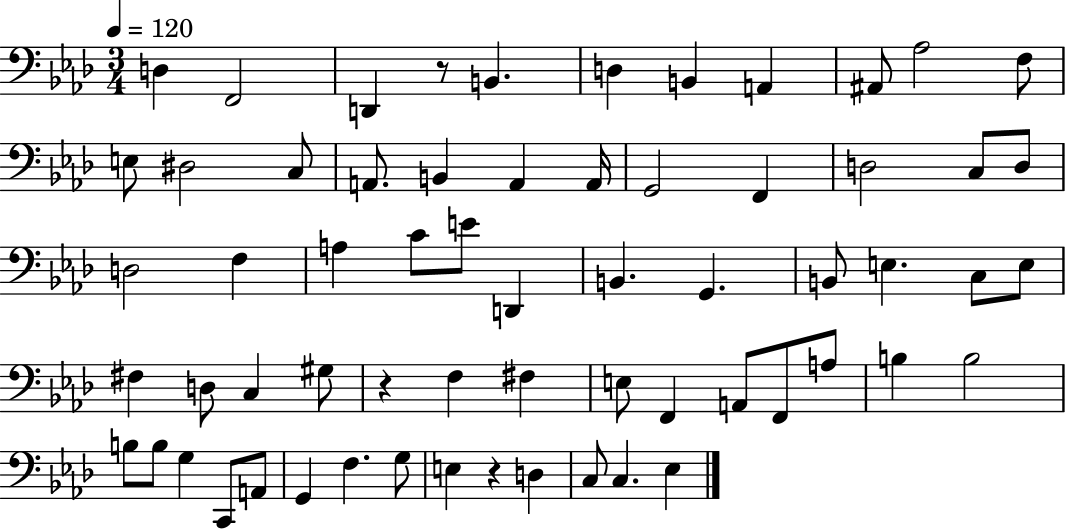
X:1
T:
M:3/4
L:1/8
Q:1/4=120
K:Ab clef=bass
=D,2 F,,4 | =D,,2 z =B,,3 | =D,2 =B,,2 =A,,2 | ^A,, _A,4 F, |
=E, ^D,4 C, | =A,,3/2 =B,,2 =A,,2 =A,,/2 | G,,4 F,,2 | =D,4 C, =D, |
=D,4 F,2 | =A,2 C =E =D,,2 | =B,,3 G,,3 | =B,, =E,3 C, =E, |
^F,2 =D, C,2 ^G, | z2 F,2 ^F,2 | =E, F,,2 =A,, F,, =A, | =B,2 =B,4 |
=B, =B, G,2 C,, =A,, | G,,2 F,3 G, | =E,2 z2 =D,2 | C, C,3 E,2 |]